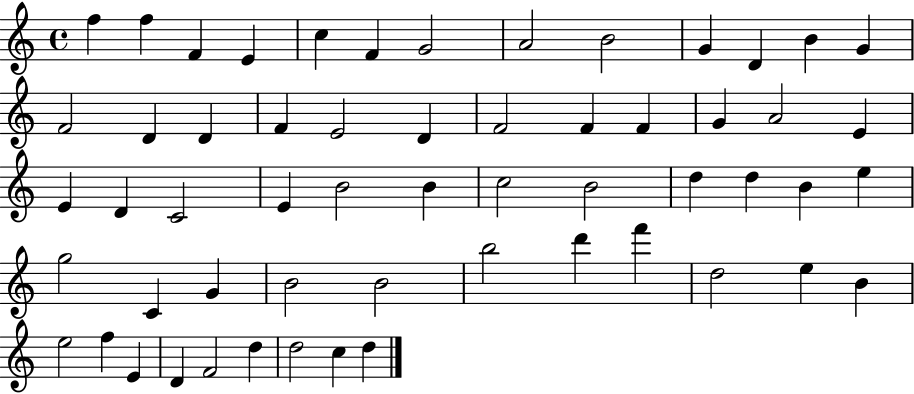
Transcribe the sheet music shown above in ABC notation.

X:1
T:
M:C
L:1/8
K:C
f2 f2 F2 E2 | c2 F2 G4 | A4 B4 | G2 D2 B2 G2 |
F4 D2 D2 | F2 E4 D2 | F4 F2 F2 | G2 A4 E2 |
E2 D2 C4 | E2 B4 B2 | c4 B4 | d2 d2 B2 e2 |
g4 C2 G2 | B4 B4 | b4 d'2 f'2 | d4 e2 B2 |
e4 f2 E2 | D2 F4 d2 | d4 c2 d2 |]